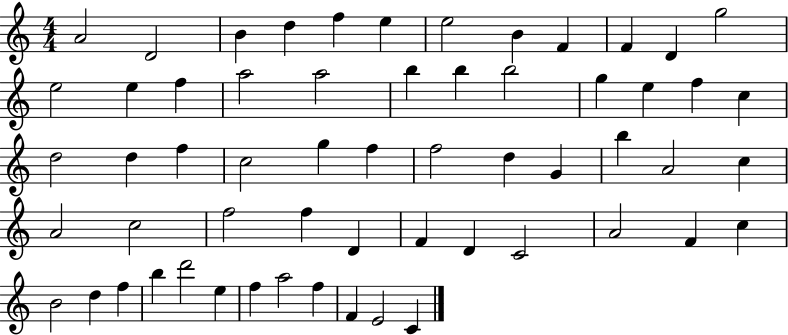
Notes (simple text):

A4/h D4/h B4/q D5/q F5/q E5/q E5/h B4/q F4/q F4/q D4/q G5/h E5/h E5/q F5/q A5/h A5/h B5/q B5/q B5/h G5/q E5/q F5/q C5/q D5/h D5/q F5/q C5/h G5/q F5/q F5/h D5/q G4/q B5/q A4/h C5/q A4/h C5/h F5/h F5/q D4/q F4/q D4/q C4/h A4/h F4/q C5/q B4/h D5/q F5/q B5/q D6/h E5/q F5/q A5/h F5/q F4/q E4/h C4/q